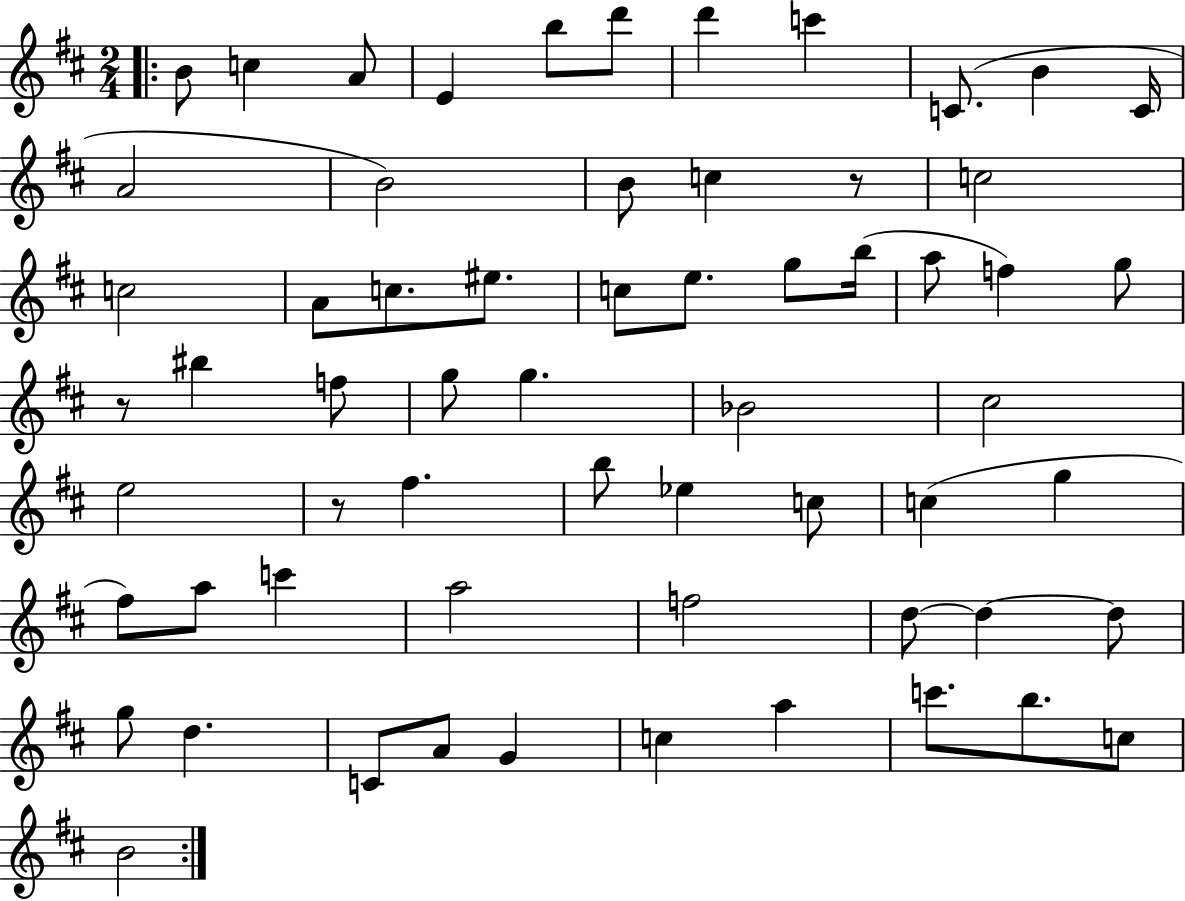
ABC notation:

X:1
T:
M:2/4
L:1/8
K:D
|: B =c2 A | E2 b d' | d'2 =c'2 | (=C3/2 B2 =C/2 |
A4 | B4) | B =c2 z | =c4 |
=c4 | A =c3/2 ^e3/2 | =c e3/2 g (b/2 | a =f2) g |
z ^b2 =f | g g3 | _B4 | c4 |
e4 | z f3 | b _e2 =c | (=c2 g2 |
f) a =c'2 | a4 | =f4 | d- d2- d |
g d3 | =C A G2 | =c2 a2 | =c'3/2 b3/2 =c |
B4 :|